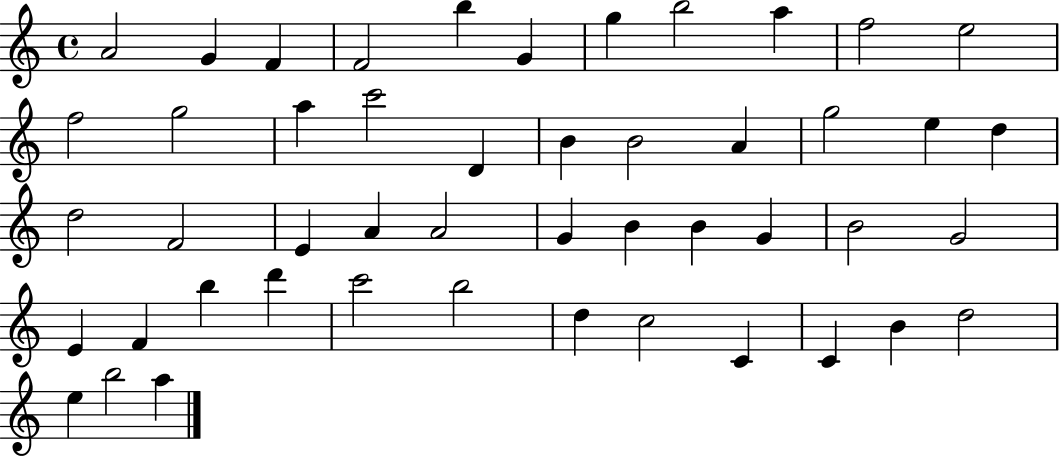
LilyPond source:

{
  \clef treble
  \time 4/4
  \defaultTimeSignature
  \key c \major
  a'2 g'4 f'4 | f'2 b''4 g'4 | g''4 b''2 a''4 | f''2 e''2 | \break f''2 g''2 | a''4 c'''2 d'4 | b'4 b'2 a'4 | g''2 e''4 d''4 | \break d''2 f'2 | e'4 a'4 a'2 | g'4 b'4 b'4 g'4 | b'2 g'2 | \break e'4 f'4 b''4 d'''4 | c'''2 b''2 | d''4 c''2 c'4 | c'4 b'4 d''2 | \break e''4 b''2 a''4 | \bar "|."
}